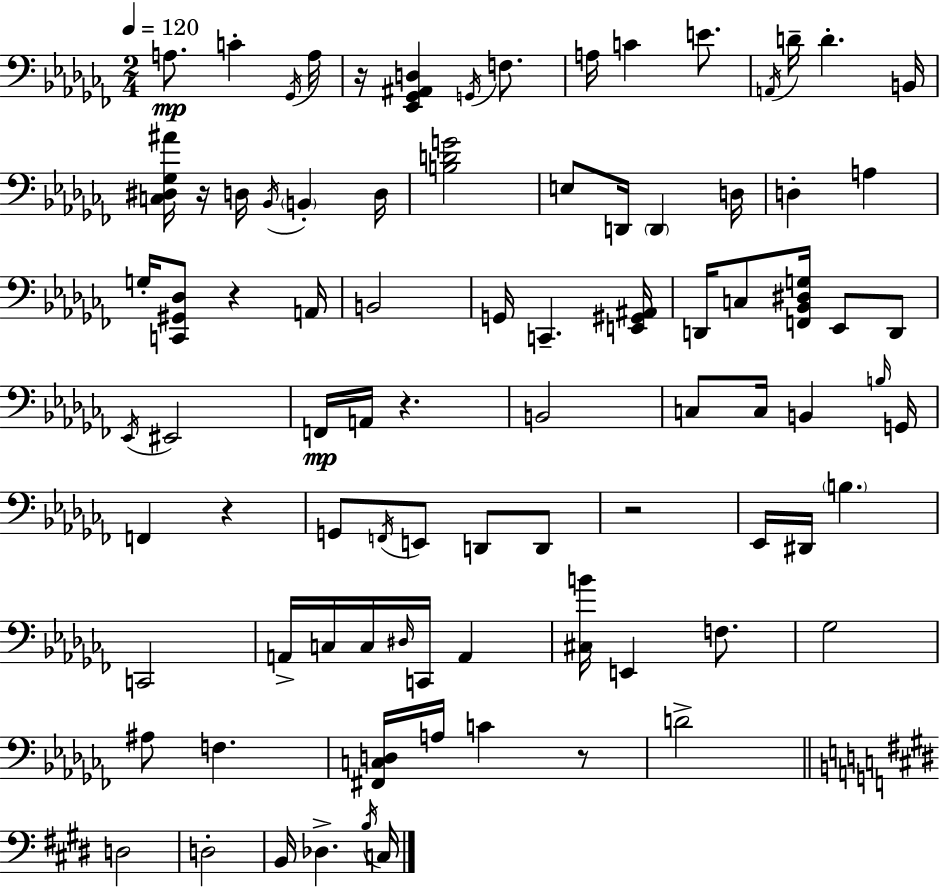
A3/e. C4/q {Gb2/s} A3/s R/s [Eb2,Gb2,A#2,D3]/q {G2/s} F3/e. A3/s C4/q E4/e. {A2/s} D4/s D4/q. B2/s [C3,D#3,Gb3,A#4]/s R/s D3/s {Bb2/s} B2/q D3/s [B3,D4,G4]/h E3/e D2/s D2/q D3/s D3/q A3/q G3/s [C2,G#2,Db3]/e R/q A2/s B2/h G2/s C2/q. [E2,G#2,A#2]/s D2/s C3/e [F2,Bb2,D#3,G3]/s Eb2/e D2/e {Eb2/s} E#2/h F2/s A2/s R/q. B2/h C3/e C3/s B2/q {B3/s} G2/s F2/q R/q G2/e {F2/s} E2/e D2/e D2/e R/h Eb2/s D#2/s B3/q. C2/h A2/s C3/s C3/s {D#3/s} C2/s A2/q [C#3,B4]/s E2/q F3/e. Gb3/h A#3/e F3/q. [F#2,C3,D3]/s A3/s C4/q R/e D4/h D3/h D3/h B2/s Db3/q. {B3/s} C3/s